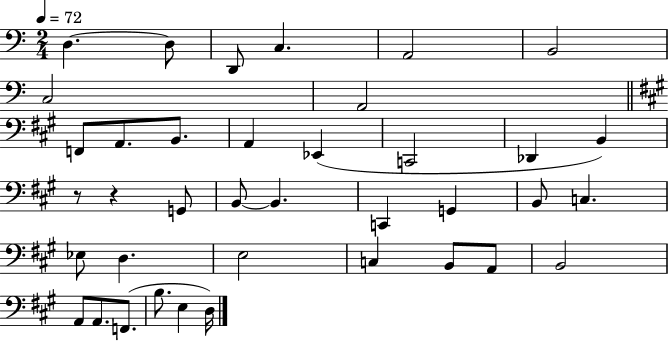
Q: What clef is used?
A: bass